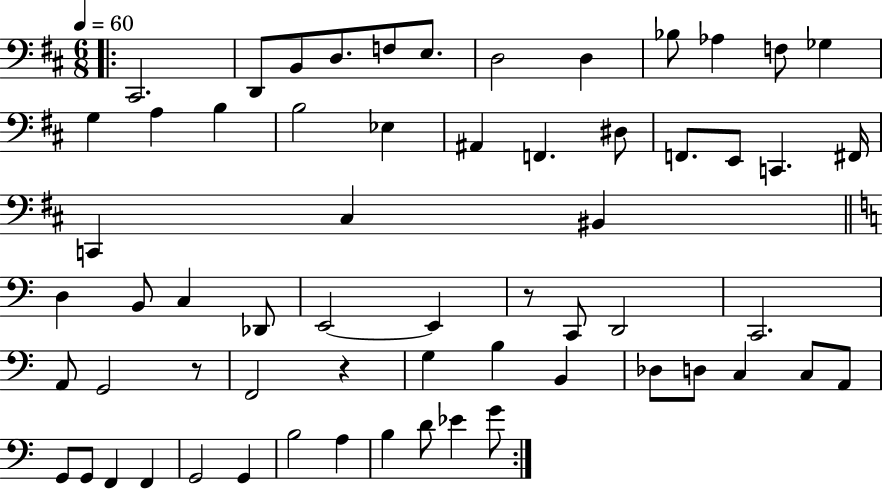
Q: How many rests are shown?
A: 3